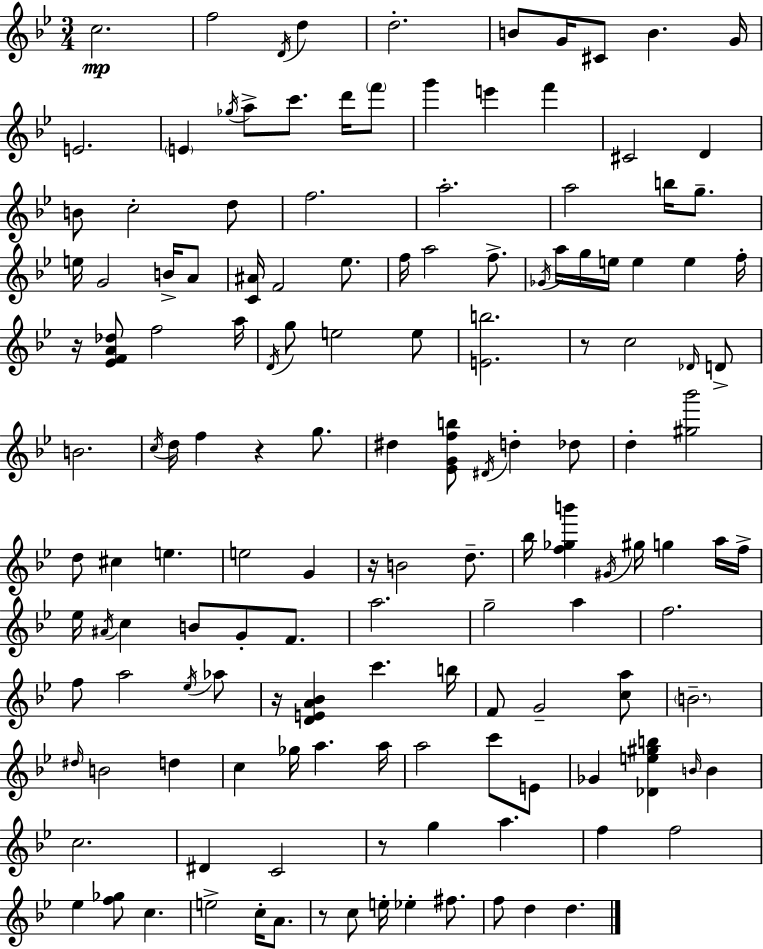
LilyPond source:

{
  \clef treble
  \numericTimeSignature
  \time 3/4
  \key g \minor
  c''2.\mp | f''2 \acciaccatura { d'16 } d''4 | d''2.-. | b'8 g'16 cis'8 b'4. g'16 | \break e'2. | \parenthesize e'4 \acciaccatura { ges''16 } a''8-> c'''8. d'''16 \parenthesize f'''8 | g'''4 e'''4 f'''4 | cis'2 d'4 | \break b'8 c''2-. d''8 | f''2. | a''2.-. | a''2 b''16 g''8.-- | \break e''16 g'2 b'16-> a'8 | <c' ais'>16 f'2 ees''8. | f''16 a''2 f''8.-> | \acciaccatura { ges'16 } a''16 g''16 e''16 e''4 e''4 f''16-. | \break r16 <ees' f' a' des''>8 f''2 a''16 | \acciaccatura { d'16 } g''8 e''2 e''8 | <e' b''>2. | r8 c''2 \grace { des'16 } d'8-> | \break b'2. | \acciaccatura { c''16 } d''16 f''4 r4 g''8. | dis''4 <ees' g' f'' b''>8 \acciaccatura { dis'16 } d''4-. des''8 | d''4-. <gis'' bes'''>2 | \break d''8 cis''4 e''4. | e''2 g'4 | r16 b'2 d''8.-- | bes''16 <f'' ges'' b'''>4 \acciaccatura { gis'16 } gis''16 g''4 a''16 f''16-> | \break ees''16 \acciaccatura { ais'16 } c''4 b'8 g'8-. f'8. | a''2. | g''2-- a''4 | f''2. | \break f''8 a''2 \acciaccatura { ees''16 } aes''8 | r16 <d' e' a' bes'>4 c'''4. b''16 | f'8 g'2-- <c'' a''>8 | \parenthesize b'2.-- | \break \grace { dis''16 } b'2 d''4 | c''4 ges''16 a''4. a''16 | a''2 c'''8 e'8 | ges'4 <des' e'' gis'' b''>4 \grace { b'16 } b'4 | \break c''2. | dis'4 c'2 | r8 g''4 a''4. | f''4 f''2 | \break ees''4 <f'' ges''>8 c''4. | e''2-> c''16-. a'8. | r8 c''8 e''16-. ees''4-. fis''8. | f''8 d''4 d''4. | \break \bar "|."
}